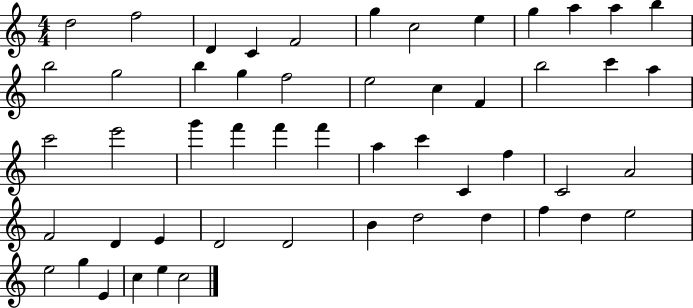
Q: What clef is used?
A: treble